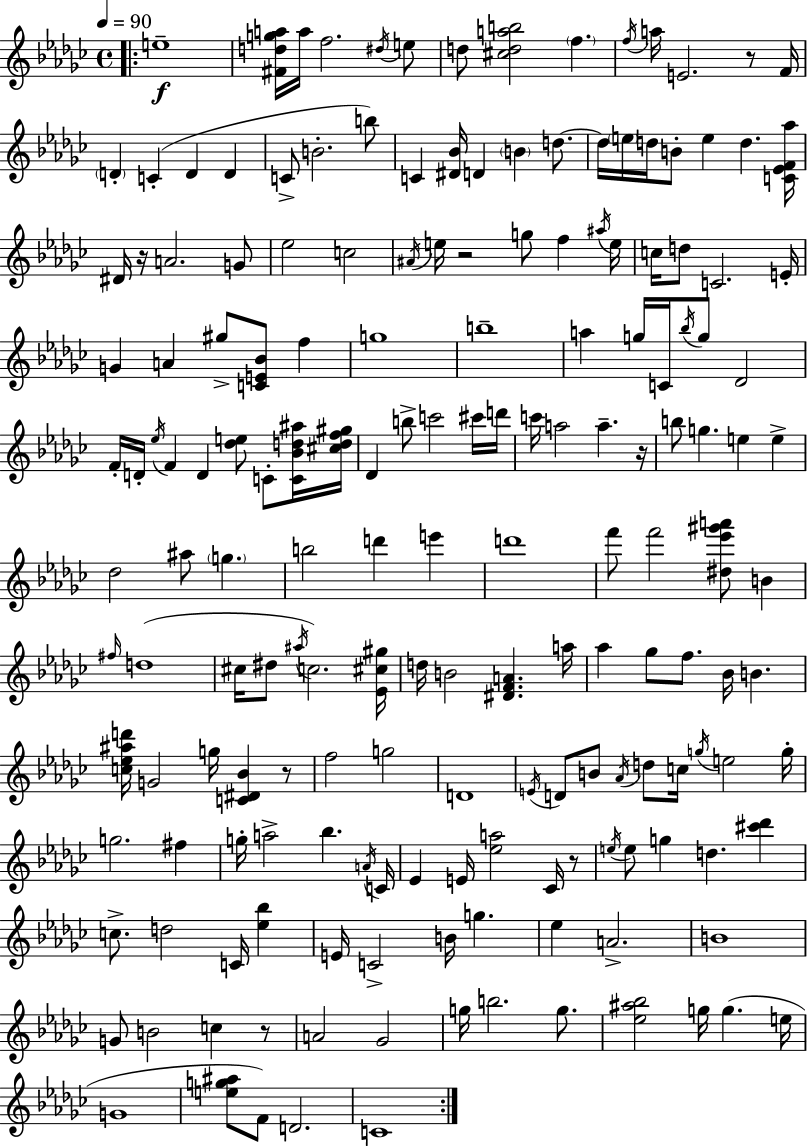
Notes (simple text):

E5/w [F#4,D5,G5,A5]/s A5/s F5/h. {D#5/s} E5/e D5/e [C#5,D5,A5,B5]/h F5/q. {F5/s} A5/s E4/h. R/e F4/s D4/q C4/q D4/q D4/q C4/e B4/h. B5/e C4/q [D#4,Bb4]/s D4/q B4/q D5/e. D5/s E5/s D5/s B4/e E5/q D5/q. [C4,Eb4,F4,Ab5]/s D#4/s R/s A4/h. G4/e Eb5/h C5/h {A#4/s} E5/s R/h G5/e F5/q {A#5/s} E5/s C5/s D5/e C4/h. E4/s G4/q A4/q G#5/e [C4,E4,Bb4]/e F5/q G5/w B5/w A5/q G5/s C4/s {Bb5/s} G5/e Db4/h F4/s D4/s {Eb5/s} F4/q D4/q [Db5,E5]/e C4/e [C4,Bb4,D5,A#5]/s [C#5,D5,F5,G#5]/s Db4/q B5/e C6/h C#6/s D6/s C6/s A5/h A5/q. R/s B5/e G5/q. E5/q E5/q Db5/h A#5/e G5/q. B5/h D6/q E6/q D6/w F6/e F6/h [D#5,Eb6,G#6,A6]/e B4/q {F#5/s} D5/w C#5/s D#5/e {A#5/s} C5/h. [Eb4,C#5,G#5]/s D5/s B4/h [D#4,F4,A4]/q. A5/s Ab5/q Gb5/e F5/e. Bb4/s B4/q. [C5,Eb5,A#5,D6]/s G4/h G5/s [C4,D#4,Bb4]/q R/e F5/h G5/h D4/w {E4/s} D4/e B4/e {Ab4/s} D5/e C5/s {G5/s} E5/h G5/s G5/h. F#5/q G5/s A5/h Bb5/q. {A4/s} C4/s Eb4/q E4/s [Eb5,A5]/h Cb4/s R/e {E5/s} E5/e G5/q D5/q. [C#6,Db6]/q C5/e. D5/h C4/s [Eb5,Bb5]/q E4/s C4/h B4/s G5/q. Eb5/q A4/h. B4/w G4/e B4/h C5/q R/e A4/h Gb4/h G5/s B5/h. G5/e. [Eb5,A#5,Bb5]/h G5/s G5/q. E5/s G4/w [E5,G5,A#5]/e F4/e D4/h. C4/w